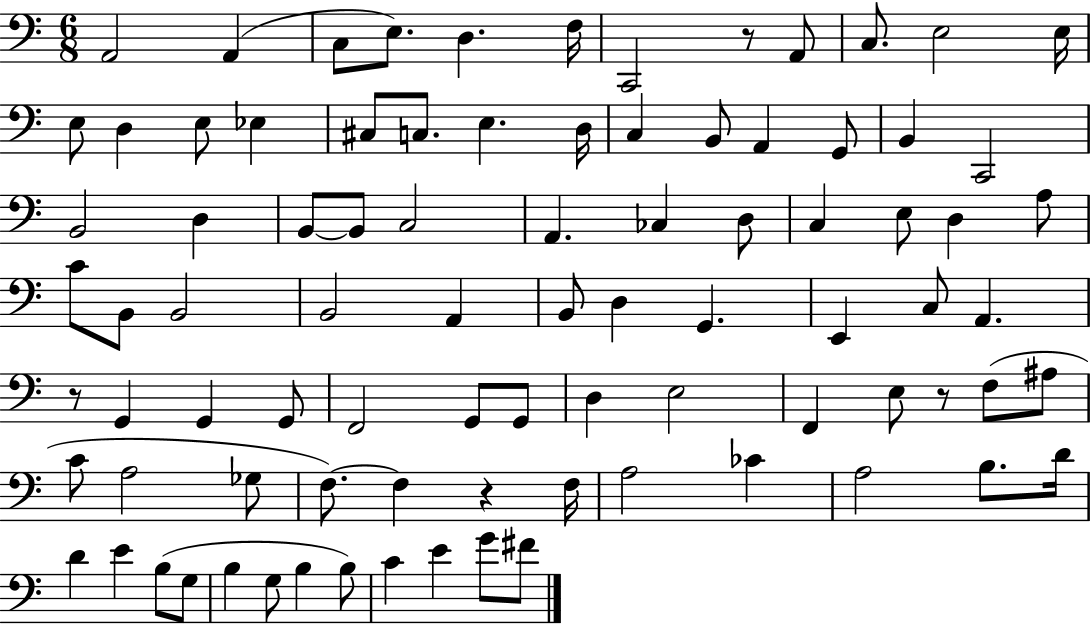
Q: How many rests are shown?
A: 4